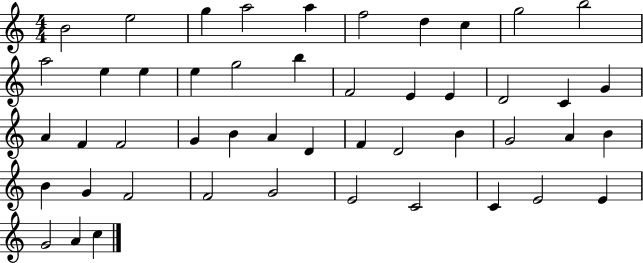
{
  \clef treble
  \numericTimeSignature
  \time 4/4
  \key c \major
  b'2 e''2 | g''4 a''2 a''4 | f''2 d''4 c''4 | g''2 b''2 | \break a''2 e''4 e''4 | e''4 g''2 b''4 | f'2 e'4 e'4 | d'2 c'4 g'4 | \break a'4 f'4 f'2 | g'4 b'4 a'4 d'4 | f'4 d'2 b'4 | g'2 a'4 b'4 | \break b'4 g'4 f'2 | f'2 g'2 | e'2 c'2 | c'4 e'2 e'4 | \break g'2 a'4 c''4 | \bar "|."
}